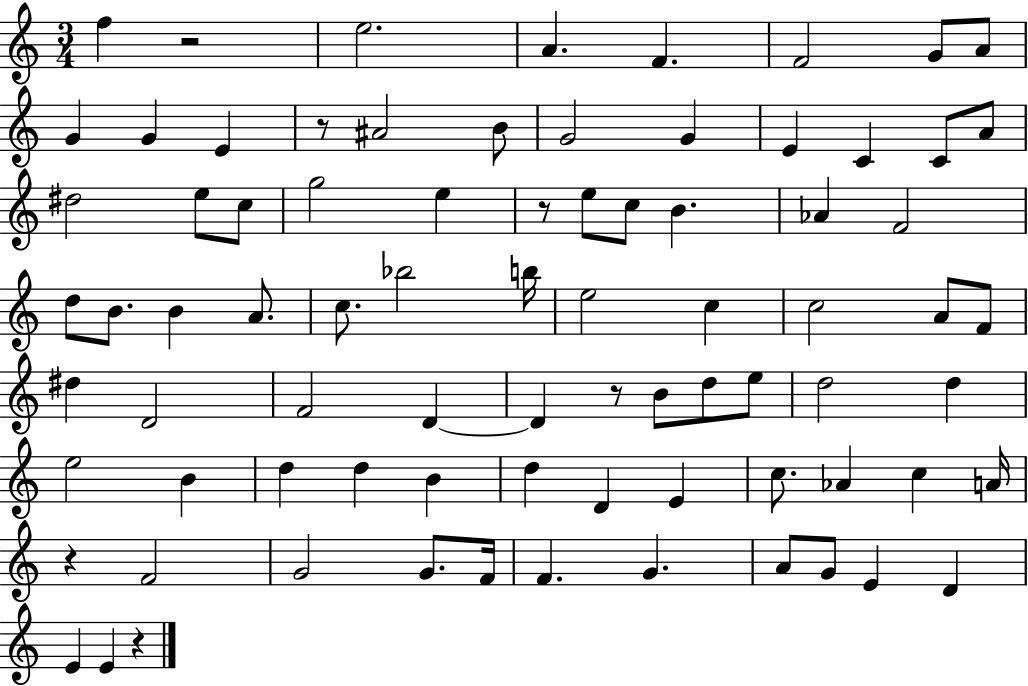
{
  \clef treble
  \numericTimeSignature
  \time 3/4
  \key c \major
  f''4 r2 | e''2. | a'4. f'4. | f'2 g'8 a'8 | \break g'4 g'4 e'4 | r8 ais'2 b'8 | g'2 g'4 | e'4 c'4 c'8 a'8 | \break dis''2 e''8 c''8 | g''2 e''4 | r8 e''8 c''8 b'4. | aes'4 f'2 | \break d''8 b'8. b'4 a'8. | c''8. bes''2 b''16 | e''2 c''4 | c''2 a'8 f'8 | \break dis''4 d'2 | f'2 d'4~ | d'4 r8 b'8 d''8 e''8 | d''2 d''4 | \break e''2 b'4 | d''4 d''4 b'4 | d''4 d'4 e'4 | c''8. aes'4 c''4 a'16 | \break r4 f'2 | g'2 g'8. f'16 | f'4. g'4. | a'8 g'8 e'4 d'4 | \break e'4 e'4 r4 | \bar "|."
}